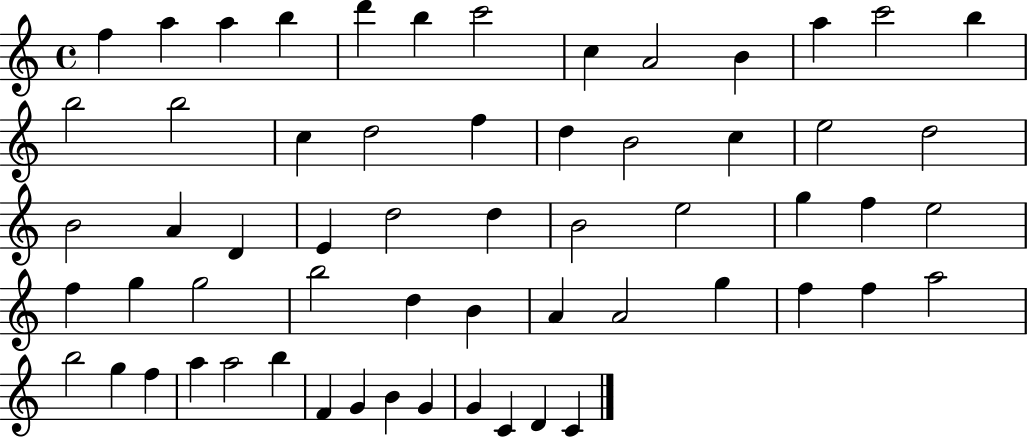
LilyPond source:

{
  \clef treble
  \time 4/4
  \defaultTimeSignature
  \key c \major
  f''4 a''4 a''4 b''4 | d'''4 b''4 c'''2 | c''4 a'2 b'4 | a''4 c'''2 b''4 | \break b''2 b''2 | c''4 d''2 f''4 | d''4 b'2 c''4 | e''2 d''2 | \break b'2 a'4 d'4 | e'4 d''2 d''4 | b'2 e''2 | g''4 f''4 e''2 | \break f''4 g''4 g''2 | b''2 d''4 b'4 | a'4 a'2 g''4 | f''4 f''4 a''2 | \break b''2 g''4 f''4 | a''4 a''2 b''4 | f'4 g'4 b'4 g'4 | g'4 c'4 d'4 c'4 | \break \bar "|."
}